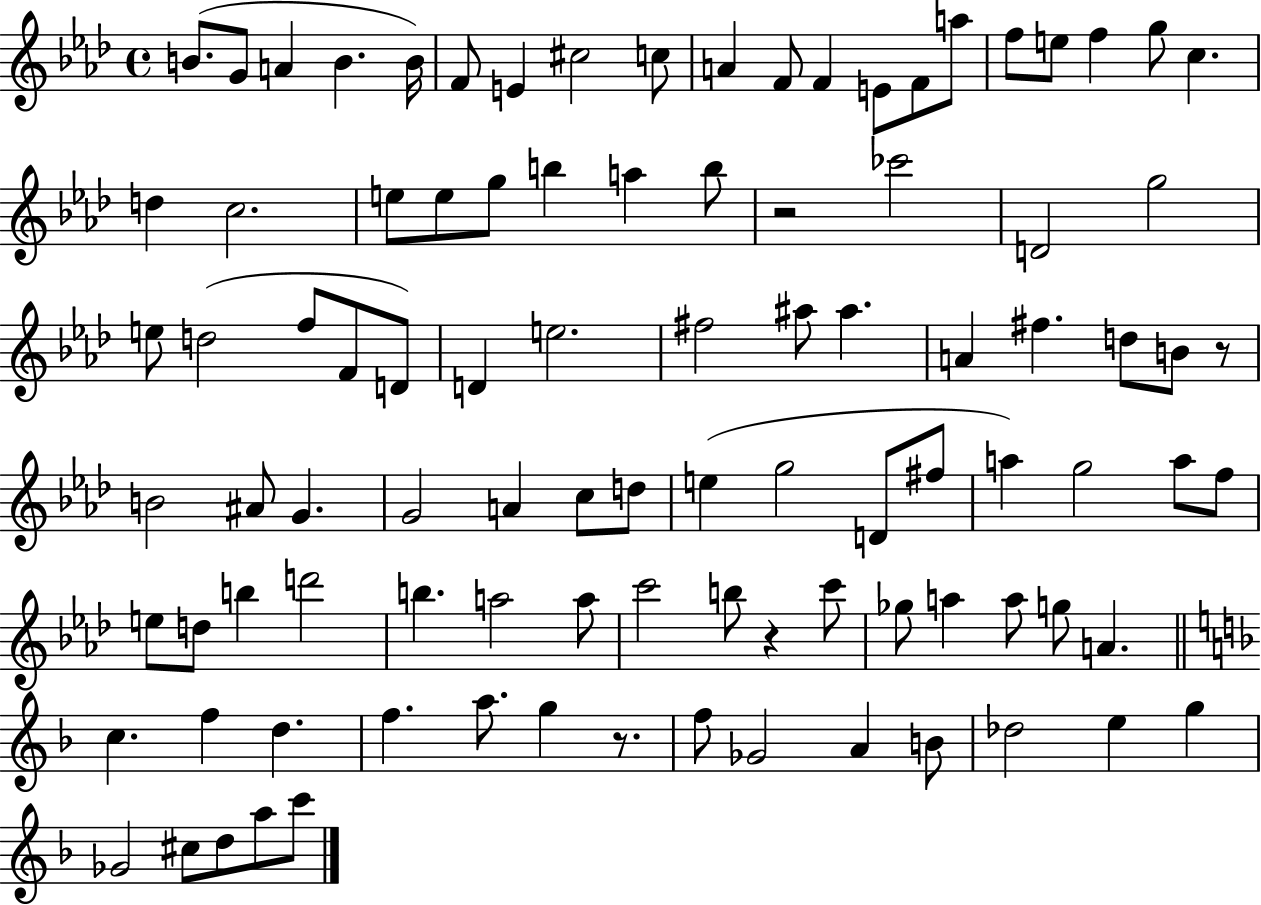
B4/e. G4/e A4/q B4/q. B4/s F4/e E4/q C#5/h C5/e A4/q F4/e F4/q E4/e F4/e A5/e F5/e E5/e F5/q G5/e C5/q. D5/q C5/h. E5/e E5/e G5/e B5/q A5/q B5/e R/h Cb6/h D4/h G5/h E5/e D5/h F5/e F4/e D4/e D4/q E5/h. F#5/h A#5/e A#5/q. A4/q F#5/q. D5/e B4/e R/e B4/h A#4/e G4/q. G4/h A4/q C5/e D5/e E5/q G5/h D4/e F#5/e A5/q G5/h A5/e F5/e E5/e D5/e B5/q D6/h B5/q. A5/h A5/e C6/h B5/e R/q C6/e Gb5/e A5/q A5/e G5/e A4/q. C5/q. F5/q D5/q. F5/q. A5/e. G5/q R/e. F5/e Gb4/h A4/q B4/e Db5/h E5/q G5/q Gb4/h C#5/e D5/e A5/e C6/e